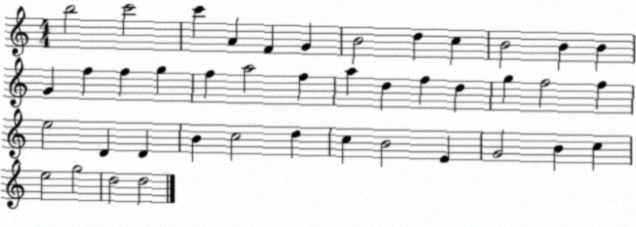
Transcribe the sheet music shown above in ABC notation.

X:1
T:
M:4/4
L:1/8
K:C
b4 c'4 | c'2 A2 F2 G2 | B4 d2 c2 | B4 B2 B2 |
G2 f2 f2 g2 | f2 a4 f2 | a2 d2 f2 d2 | g2 f4 f2 |
e4 D2 D2 | B2 c4 d2 | c2 B4 E2 | G4 B2 c2 |
e4 g4 | d4 d4 |]